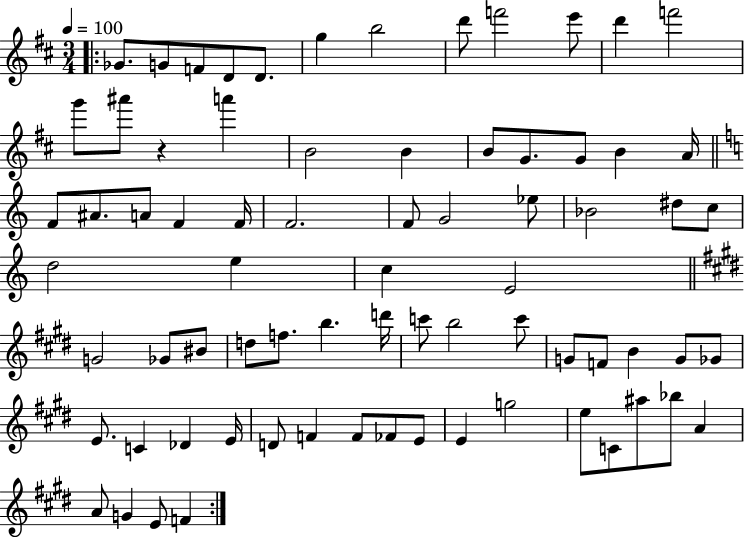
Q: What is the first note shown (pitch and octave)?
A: Gb4